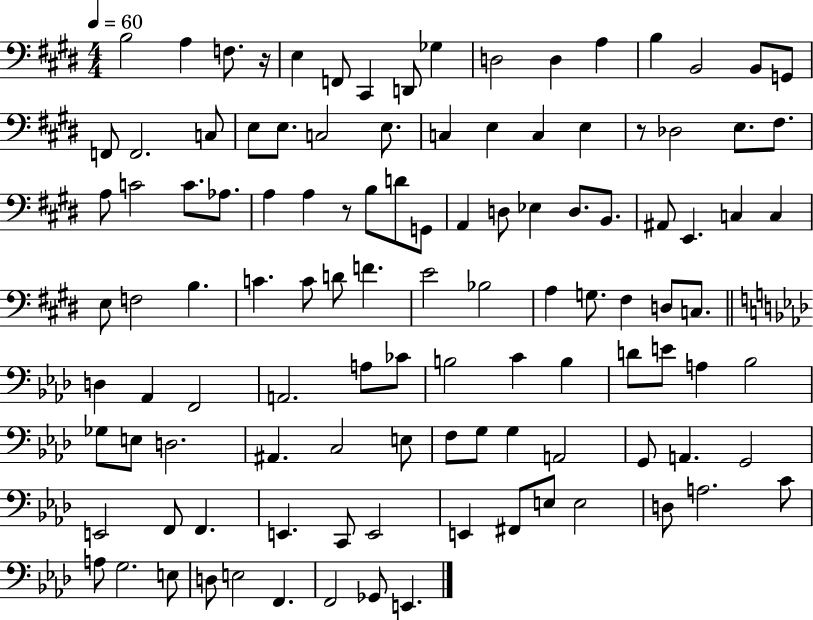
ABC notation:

X:1
T:
M:4/4
L:1/8
Q:1/4=60
K:E clef=bass
B,4 A,2 =F,3/2 z/2 | E,2 =F,, C,,2 =D,, _G,2 | =D,4 =D,2 A,2 | B,2 B,,4 B,, =G,, |
=F,, =F,,6 =C, | E, E,3/2 =C,4 E,3/2 | =C,2 E,2 =C,2 E,2 | z _D,4 E,3/2 F,3/2 |
A, =C4 =C3/2 _A,3/2 | A,2 A,2 z B, =D =G,, | A,,2 =D, _E,2 =D,3/2 B,,3/2 | ^A,, E,,3 =C,2 =C,2 |
E, =F,4 B,3 | =C3 =C =D =F3 | E4 _B,4 | A,2 =G,3/2 F,2 =D, =C,3/2 ||
K:Ab clef=bass
=D,2 A,,2 F,,4 | =A,,6 =A, _C | =B,4 C2 =B,2 | =D =E =A,2 B,4 |
_G, =E, =D,6 | ^A,,3 C,4 =E, | F, G, G,2 =A,,4 | G,, =A,,3 G,,4 |
=E,,4 F,, F,,3 | =E,,3 C,, =E,,4 | =E,,2 ^F,, =E, =E,4 | =D, =A,6 C |
=A, G,6 =E, | =D, =E,4 F,,3 | F,,4 _G,, =E,,3 |]